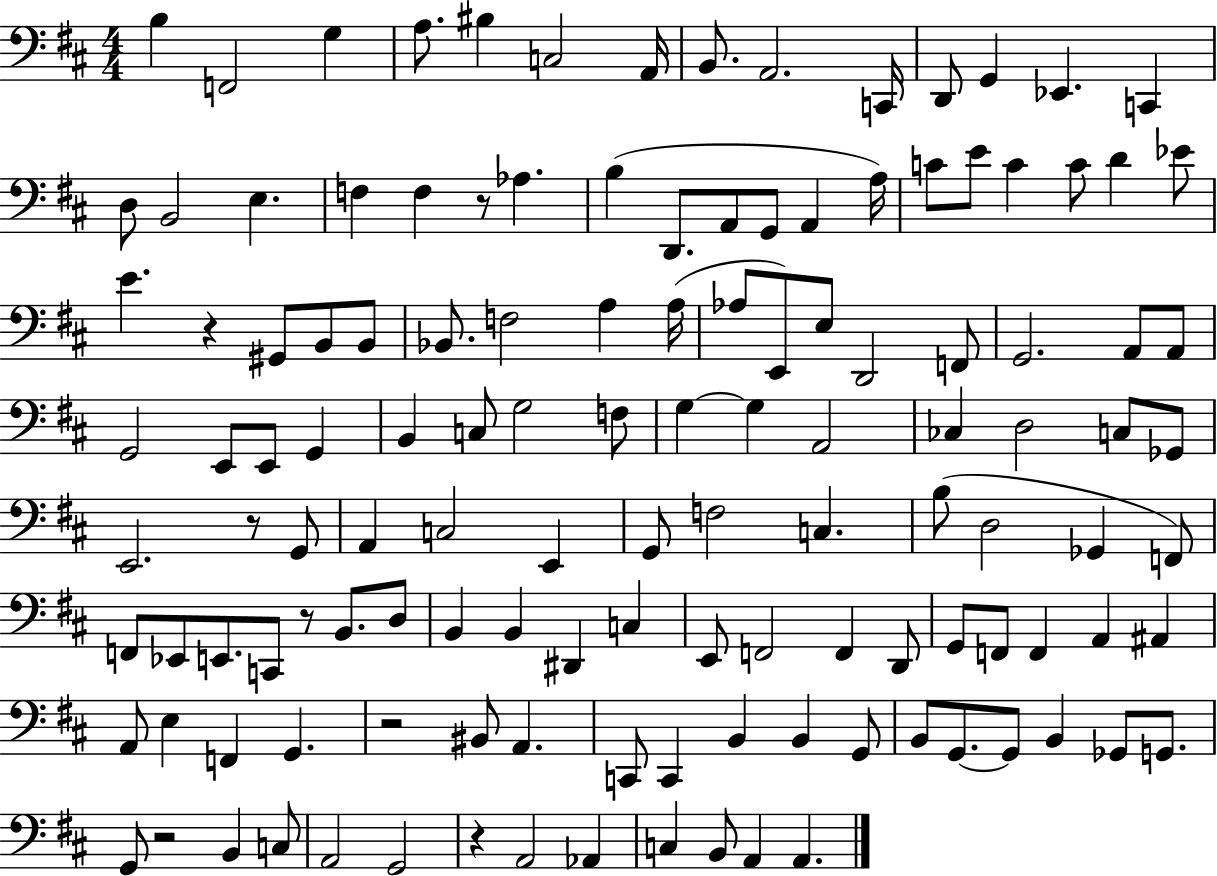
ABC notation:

X:1
T:
M:4/4
L:1/8
K:D clef=bass
B,2 =F,,4 G,2 | A,3/2 ^B,2 =C,4 A,,/2 | B,,3/2 A,,6 =C,,/2 | D,, G,,2 _E,,3 =C,,2 |
D, B,,4 E,3 | =F,2 =F,2 z _A,3 | (B,2 D,,3/2 A,, G,, A,,2 A,/2) | =C E =C2 =C D2 _E |
E3 z2 ^G,, B,, B,, | _B,,3/2 =F,4 A,2 (A,/2 | _A, E,,) E, D,,4 =F,, | G,,6 A,, A,, |
G,,4 E,, E,, G,,2 | B,,2 =C, G,4 =F, | G,2- G,2 A,,4 | _C,2 D,4 =C, _G,, |
E,,6 z G,, | A,,2 =C,4 E,,2 | G,, =F,4 =C,3 | (B, D,4 _G,,2 =F,,) |
=F,, _E,, =E,,3/2 =C,, z B,,3/2 D, | B,,2 B,,2 ^D,,2 =C,2 | E,, =F,,4 =F,,2 D,, | G,, =F,, =F,,2 A,,2 ^A,,2 |
A,, E,2 =F,,2 G,,3 | z4 ^B,, A,,3 | =C,, =C,,2 B,,2 B,,2 G,, | B,, G,,3/2- G,, B,,2 _G,, =G,,3/2 |
G,, z4 B,,2 =C, | A,,4 G,,4 | z2 A,,4 _A,,2 | =C,2 B,, A,,2 A,,3 |]